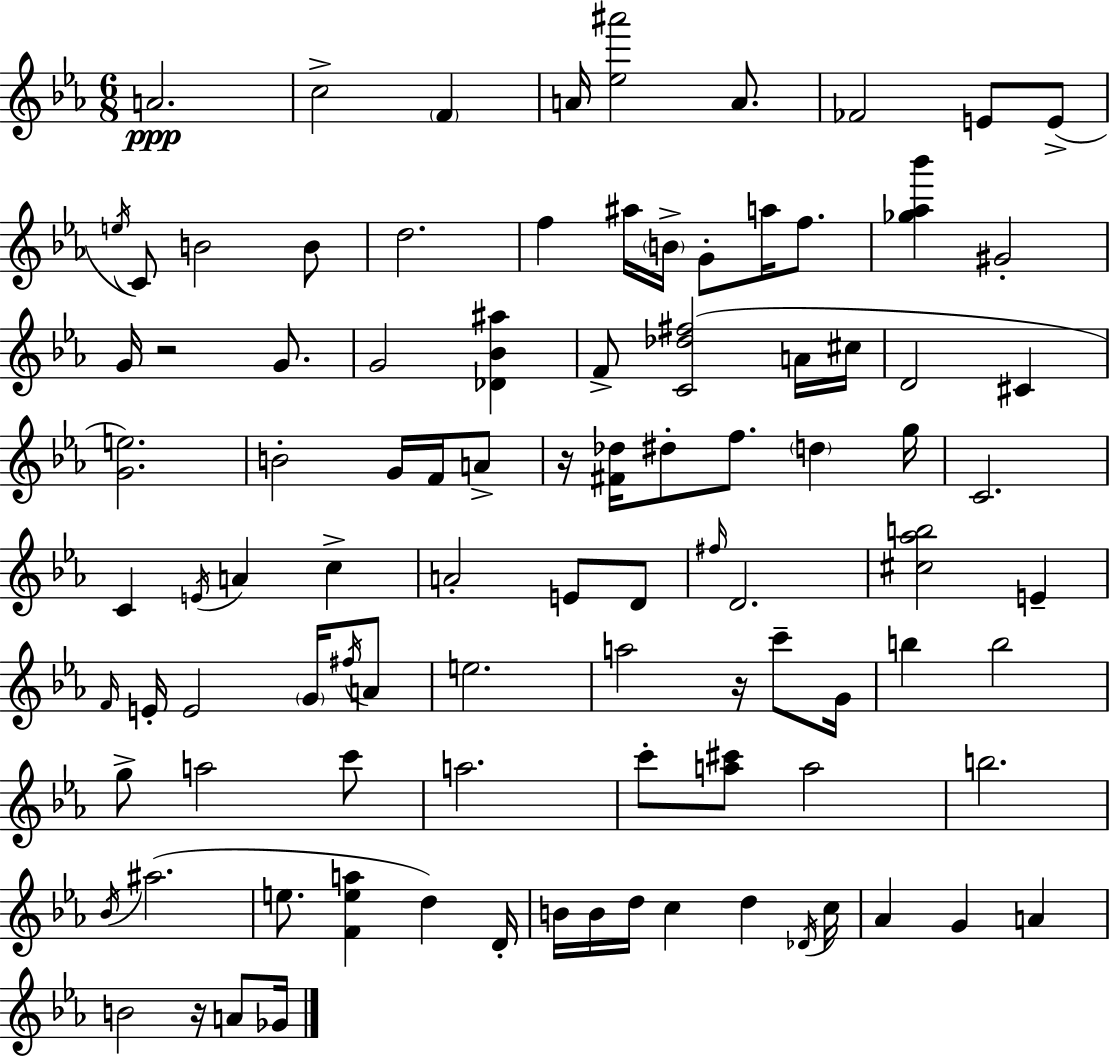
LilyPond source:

{
  \clef treble
  \numericTimeSignature
  \time 6/8
  \key c \minor
  a'2.\ppp | c''2-> \parenthesize f'4 | a'16 <ees'' ais'''>2 a'8. | fes'2 e'8 e'8->( | \break \acciaccatura { e''16 } c'8) b'2 b'8 | d''2. | f''4 ais''16 \parenthesize b'16-> g'8-. a''16 f''8. | <ges'' aes'' bes'''>4 gis'2-. | \break g'16 r2 g'8. | g'2 <des' bes' ais''>4 | f'8-> <c' des'' fis''>2( a'16 cis''16 | d'2 cis'4 | \break <g' e''>2.) | b'2-. g'16 f'16 a'8-> | r16 <fis' des''>16 dis''8-. f''8. \parenthesize d''4 g''16 | c'2. | \break c'4 \acciaccatura { e'16 } a'4 c''4-> | a'2-. e'8 d'8 | \grace { fis''16 } d'2. | <cis'' aes'' b''>2 e'4-- | \break \grace { f'16 } e'16-. e'2 \parenthesize g'16 \acciaccatura { fis''16 } a'8 | e''2. | a''2 r16 c'''8-- g'16 | b''4 b''2 | \break g''8-> a''2 c'''8 | a''2. | c'''8-. <a'' cis'''>8 a''2 | b''2. | \break \acciaccatura { bes'16 } ais''2.( | e''8. <f' e'' a''>4 d''4) d'16-. | b'16 b'16 d''16 c''4 d''4 \acciaccatura { des'16 } c''16 | aes'4 g'4 a'4 | \break b'2 r16 a'8 ges'16 | \bar "|."
}